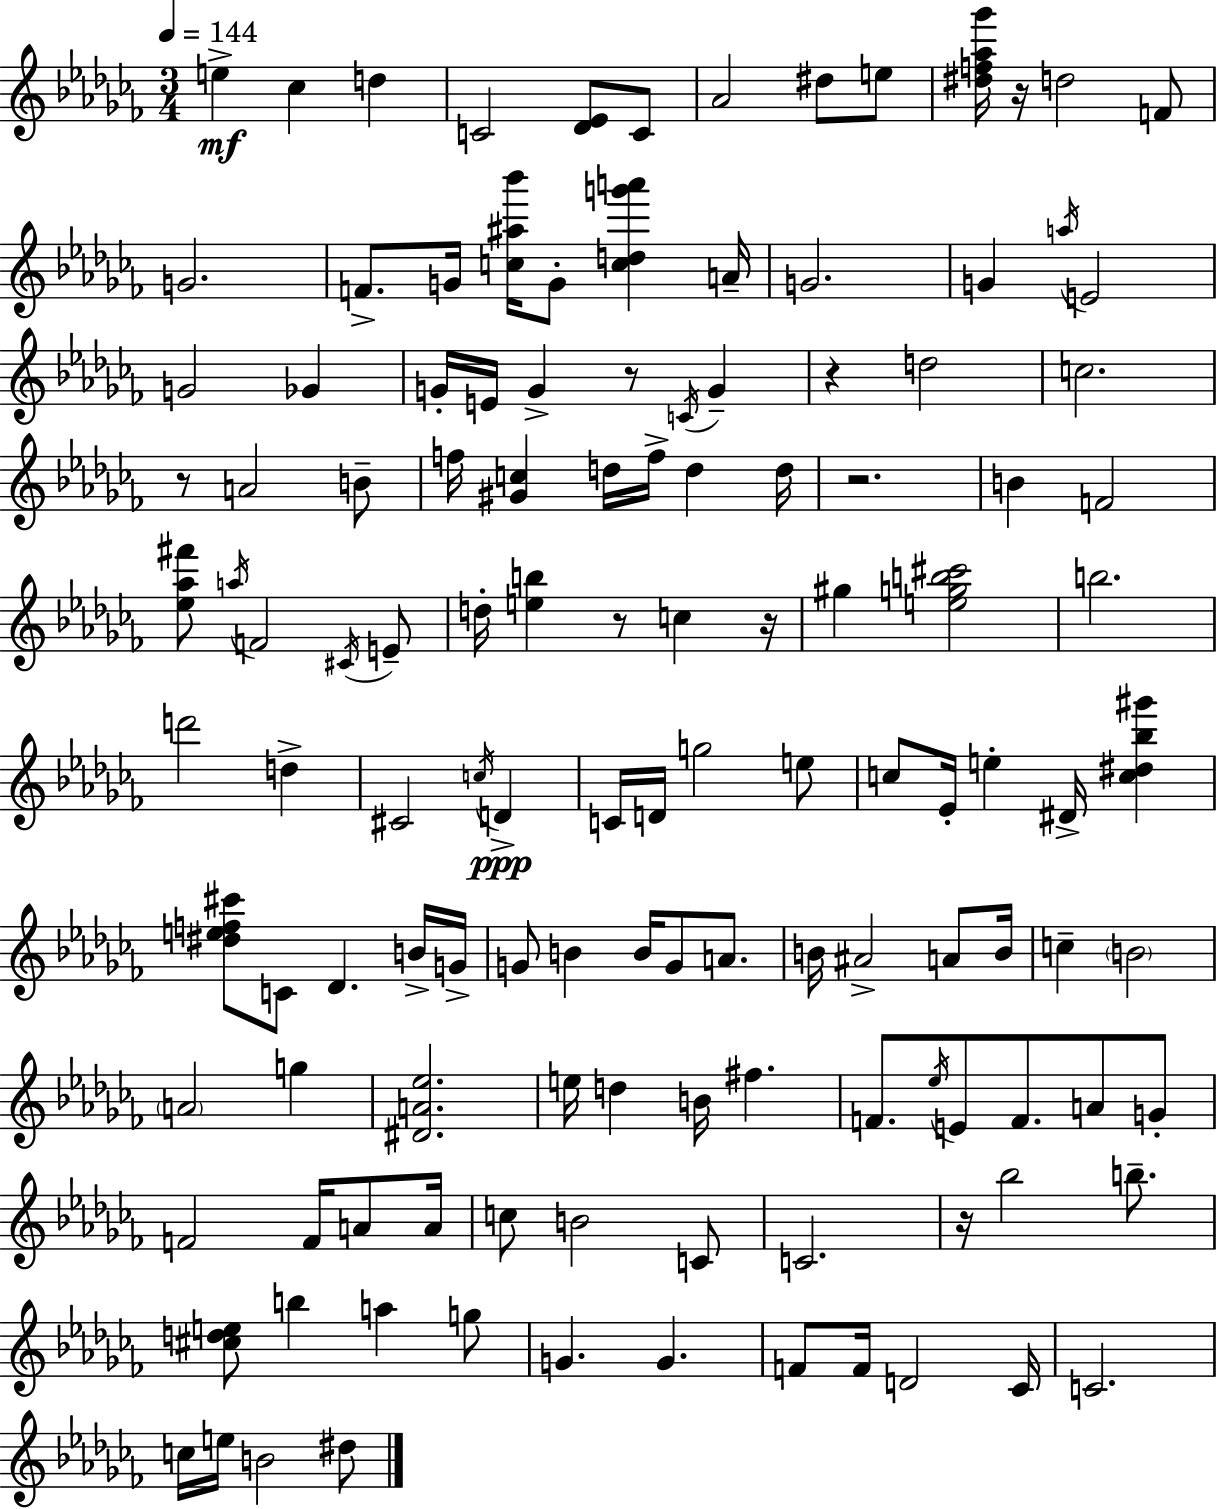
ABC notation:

X:1
T:
M:3/4
L:1/8
Q:1/4=144
K:Abm
!mf!!accent!=e2 c2 =d2 | =C4 [DE] =C | A4 ^d =e | [^d=fag']/2 z/2 =d4 =F |
=G6 | !accent!=F3/2 =G/2 [=c^ab']/2 .=G [=c=d=g'=a']2 !tenuto!=A/2 | =G6 | =G2 {/=a/2} =E4 |
=G4 _G2 | .=G/2 =E/2 !accent!=G2 z {/=C/2} !tenuto!=G2 | z2 =d4 | =c6 |
z =A4 !tenuto!=B | =f/2 [^G=c]2 =d/2 !accent!=f/2 =d2 =d/2 | z6 | =B2 =F4 |
[ea^f'] {/=a/2} =F4 {/^C/2} !tenuto!=E | .=d/2 [=e=b]2 z =c2 z/2 | ^g2 [=e=g=b^c']4 | =b6 |
=d'4 !accent!=d2 | ^C4 {/=c/2} !ppp!!accent!=D2 | =C/2 =D/2 =g4 =e | =c .E/2 .=e2 !accent!^D/2 [=c^db^g']2 |
[^d=e=f^c'] =C _D3 !accent!=B/2 !accent!=G/2 | =G =B2 =B/2 =G =A3/2 | =B/2 !accent!^A4 =A =B/2 | !tenuto!=c2 =B4 |
=A4 =g2 | [^D=Ae]6 | =e/2 =d2 =B/2 ^f3 | =F3/2 {/e/2} =E =F3/2 =A .=G |
=F4 =F/2 =A =A/2 | =c =B4 =C | =C6 | z/2 b4 !tenuto!=b3/2 |
[^c=d=e] =b2 =a2 =g | =G3 =G3 | =F =F/2 =D4 C/2 | =C6 |
=c/2 =e/2 =B4 ^d |]